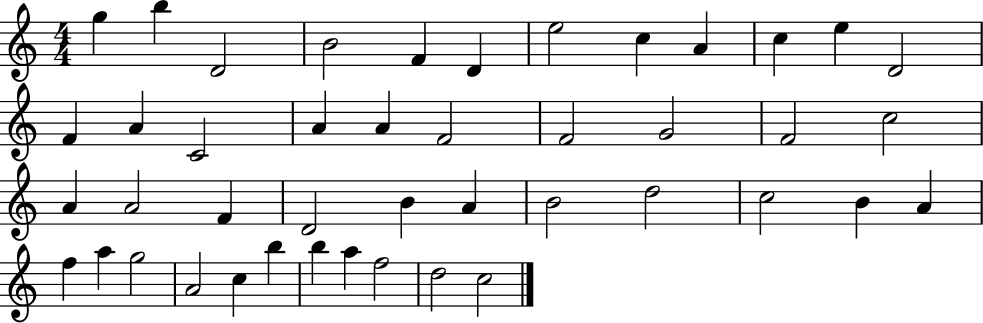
G5/q B5/q D4/h B4/h F4/q D4/q E5/h C5/q A4/q C5/q E5/q D4/h F4/q A4/q C4/h A4/q A4/q F4/h F4/h G4/h F4/h C5/h A4/q A4/h F4/q D4/h B4/q A4/q B4/h D5/h C5/h B4/q A4/q F5/q A5/q G5/h A4/h C5/q B5/q B5/q A5/q F5/h D5/h C5/h